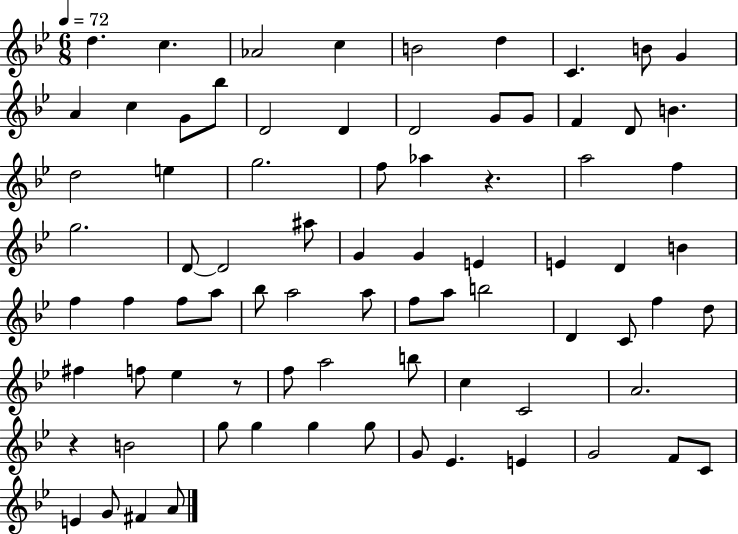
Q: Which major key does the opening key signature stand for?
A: Bb major